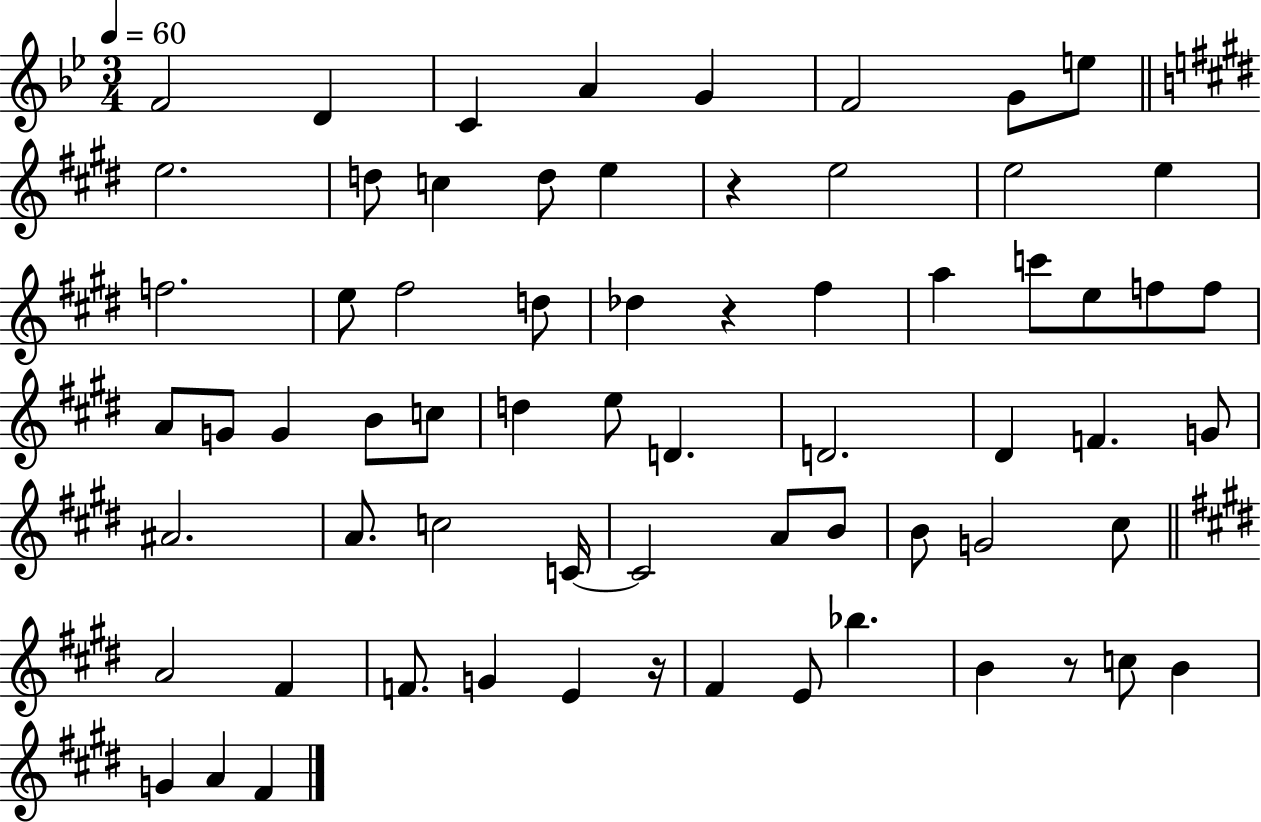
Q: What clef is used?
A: treble